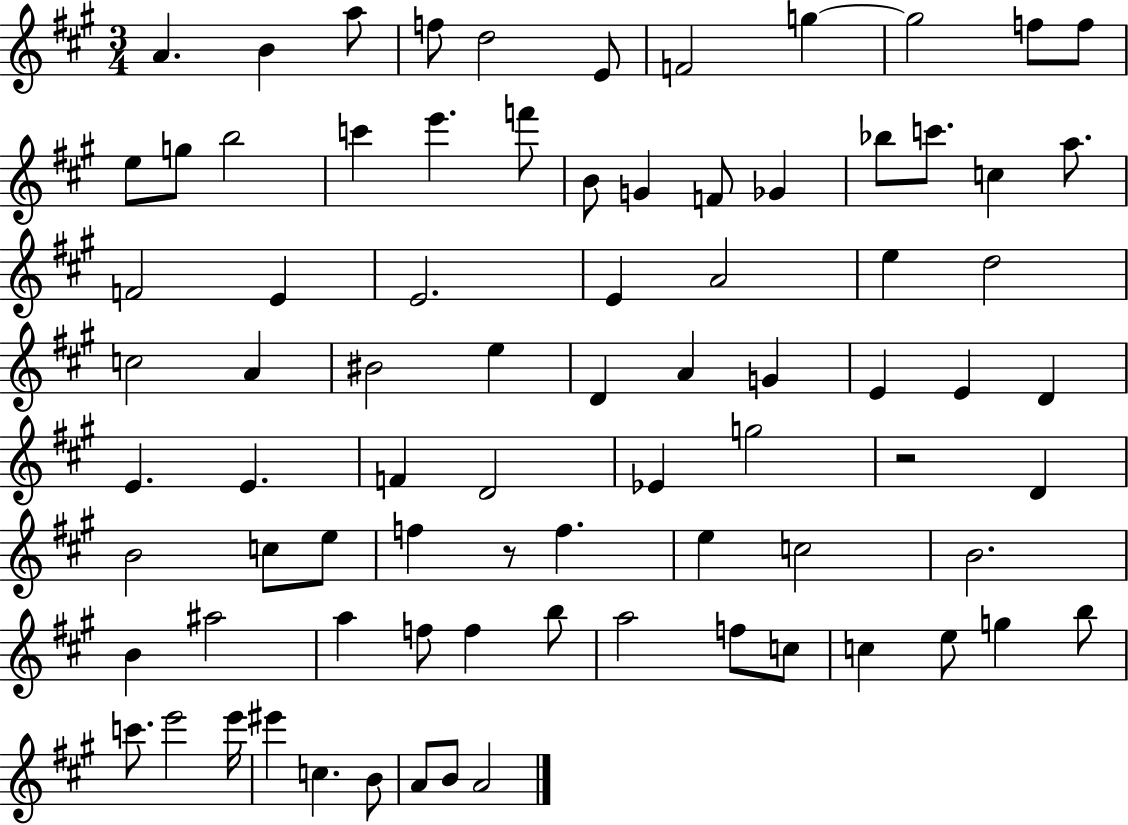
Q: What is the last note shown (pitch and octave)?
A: A4